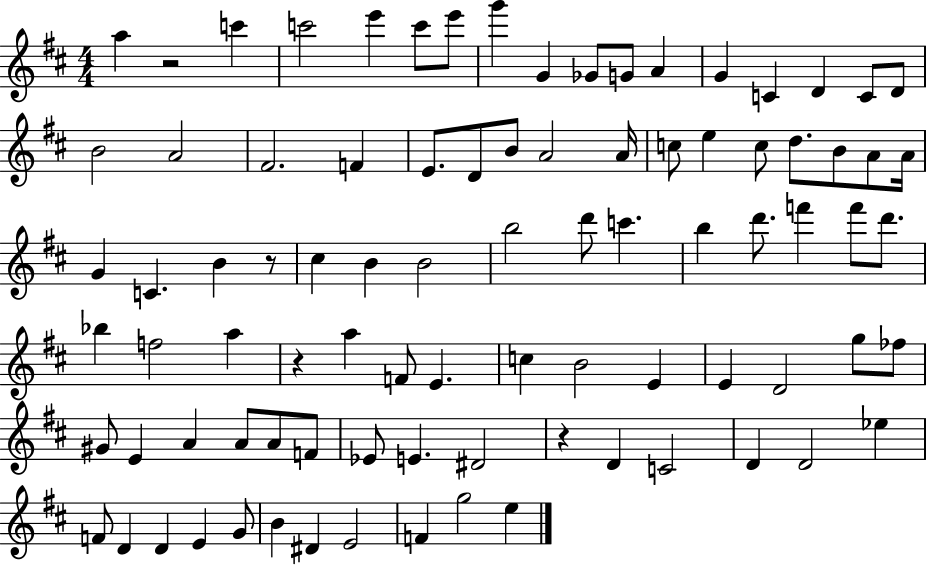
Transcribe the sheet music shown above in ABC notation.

X:1
T:
M:4/4
L:1/8
K:D
a2 z4 =c'2 | =c'4 e'2 =c' e' | g'2 G2 _G =G A2 | G2 =C2 D2 =C D |
B4 A4 | F6 =F2 | E3/2 D B A4 A/2 | =c e2 =c d3/2 B A A/2 |
G2 =C3 B2 z | c2 B2 B4 | b4 d' =c'3 | b2 d'3/2 =f'2 =f' d'3/2 |
_b2 =f4 a2 | z2 a2 =F E3 | =c2 B4 E2 | E2 D4 g _f |
^G E2 A2 A A =F | _E =E3 ^D4 | z2 D2 =C4 | D2 D4 _e2 |
=F D2 D2 E2 G | B2 ^D2 E4 | =F2 g4 e2 |]